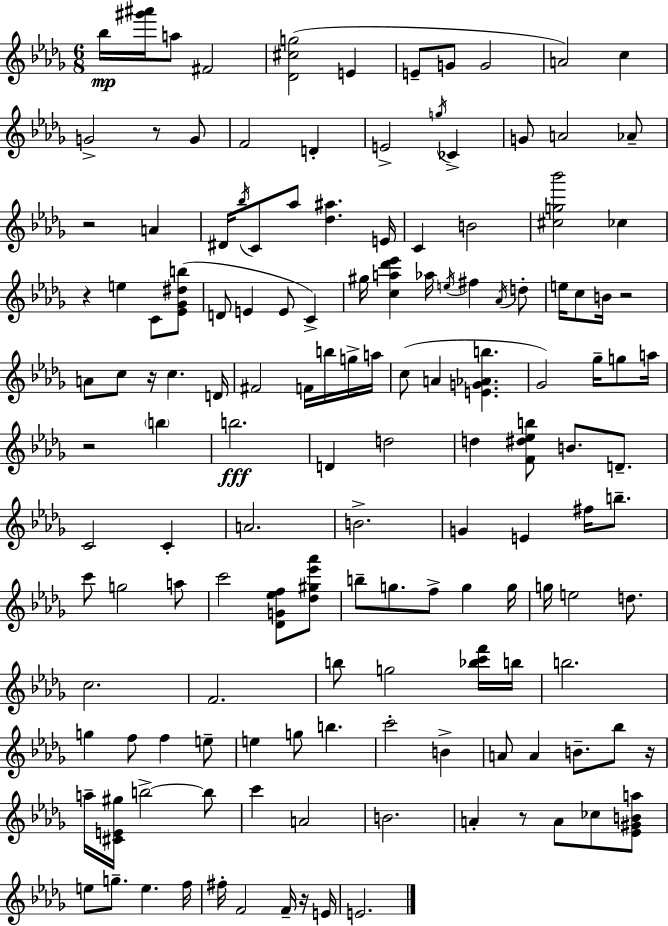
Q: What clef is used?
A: treble